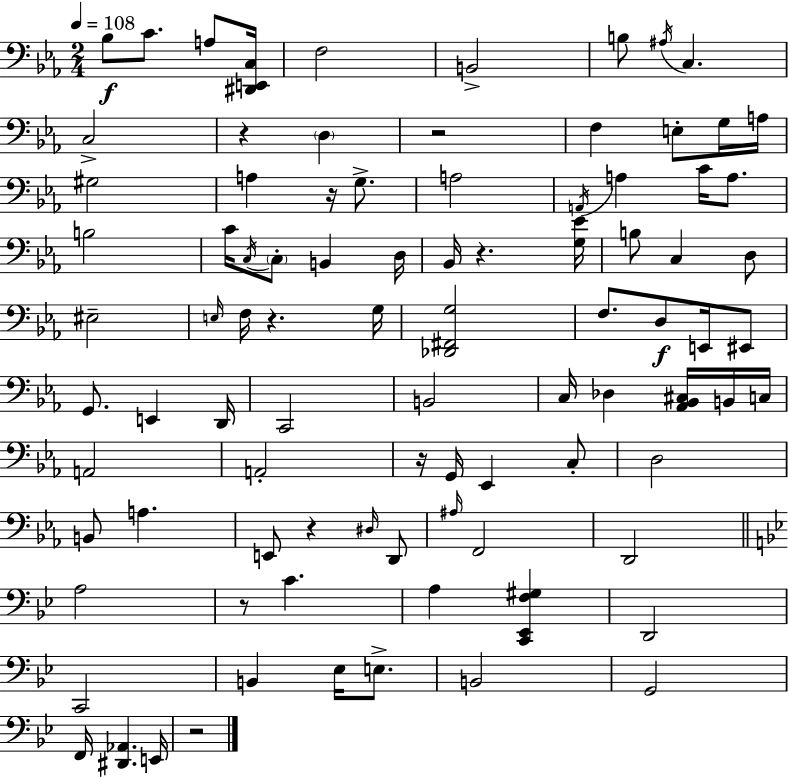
X:1
T:
M:2/4
L:1/8
Q:1/4=108
K:Eb clef=bass
!f!B, C3/2 =A, [^D,,=E,,C,]/2 | F,4 | !accent!=B,,4 | =B, {/^A,/2} C,3 |
!accent!C,4 | z2 D,2 | z4 | F,2 .=E, G,/2 =A,/2 |
^G,4 | =A,2 z/2 !accent!G,3/2 | =A,4 | {/=A,,/2} =A,2 C/2 =A,3/2 |
=B,4 | C/2 {/C,/2} .C, =B,,2 D,/2 | B,,/2 z3 [G,E]/2 | =B, C,2 D, |
!tenuto!^E,4 | {=E,/2} F,/2 z3 G,/2 | [_D,,^F,,G,]4 | F,3/2 !f!D, =E,,/2 ^E,, |
G,,3/2 =E,,2 D,,/2 | C,,4 | =B,,4 | C,/2 _D,2 [A,,B,,^C,]/2 =B,,/2 =C,/2 |
=A,,4 | .=A,,4 | z/2 G,,/2 E,,2 .C, | D,4 |
=B,, =A,3 | =E,, z2 {^D,/2} =D,, | {^A,/2} F,,4 | D,,4 ||
K:Bb clef=bass
A,4 | z C3 | A,2 [C,,E,,F,^G,]2 | D,,4 |
C,,4 | =B,,2 E,/2 !accent!=E,3/2 | =B,,4 | G,,4 |
F,,/2 [^D,,_A,,]3 =E,,/2 | z4 |]